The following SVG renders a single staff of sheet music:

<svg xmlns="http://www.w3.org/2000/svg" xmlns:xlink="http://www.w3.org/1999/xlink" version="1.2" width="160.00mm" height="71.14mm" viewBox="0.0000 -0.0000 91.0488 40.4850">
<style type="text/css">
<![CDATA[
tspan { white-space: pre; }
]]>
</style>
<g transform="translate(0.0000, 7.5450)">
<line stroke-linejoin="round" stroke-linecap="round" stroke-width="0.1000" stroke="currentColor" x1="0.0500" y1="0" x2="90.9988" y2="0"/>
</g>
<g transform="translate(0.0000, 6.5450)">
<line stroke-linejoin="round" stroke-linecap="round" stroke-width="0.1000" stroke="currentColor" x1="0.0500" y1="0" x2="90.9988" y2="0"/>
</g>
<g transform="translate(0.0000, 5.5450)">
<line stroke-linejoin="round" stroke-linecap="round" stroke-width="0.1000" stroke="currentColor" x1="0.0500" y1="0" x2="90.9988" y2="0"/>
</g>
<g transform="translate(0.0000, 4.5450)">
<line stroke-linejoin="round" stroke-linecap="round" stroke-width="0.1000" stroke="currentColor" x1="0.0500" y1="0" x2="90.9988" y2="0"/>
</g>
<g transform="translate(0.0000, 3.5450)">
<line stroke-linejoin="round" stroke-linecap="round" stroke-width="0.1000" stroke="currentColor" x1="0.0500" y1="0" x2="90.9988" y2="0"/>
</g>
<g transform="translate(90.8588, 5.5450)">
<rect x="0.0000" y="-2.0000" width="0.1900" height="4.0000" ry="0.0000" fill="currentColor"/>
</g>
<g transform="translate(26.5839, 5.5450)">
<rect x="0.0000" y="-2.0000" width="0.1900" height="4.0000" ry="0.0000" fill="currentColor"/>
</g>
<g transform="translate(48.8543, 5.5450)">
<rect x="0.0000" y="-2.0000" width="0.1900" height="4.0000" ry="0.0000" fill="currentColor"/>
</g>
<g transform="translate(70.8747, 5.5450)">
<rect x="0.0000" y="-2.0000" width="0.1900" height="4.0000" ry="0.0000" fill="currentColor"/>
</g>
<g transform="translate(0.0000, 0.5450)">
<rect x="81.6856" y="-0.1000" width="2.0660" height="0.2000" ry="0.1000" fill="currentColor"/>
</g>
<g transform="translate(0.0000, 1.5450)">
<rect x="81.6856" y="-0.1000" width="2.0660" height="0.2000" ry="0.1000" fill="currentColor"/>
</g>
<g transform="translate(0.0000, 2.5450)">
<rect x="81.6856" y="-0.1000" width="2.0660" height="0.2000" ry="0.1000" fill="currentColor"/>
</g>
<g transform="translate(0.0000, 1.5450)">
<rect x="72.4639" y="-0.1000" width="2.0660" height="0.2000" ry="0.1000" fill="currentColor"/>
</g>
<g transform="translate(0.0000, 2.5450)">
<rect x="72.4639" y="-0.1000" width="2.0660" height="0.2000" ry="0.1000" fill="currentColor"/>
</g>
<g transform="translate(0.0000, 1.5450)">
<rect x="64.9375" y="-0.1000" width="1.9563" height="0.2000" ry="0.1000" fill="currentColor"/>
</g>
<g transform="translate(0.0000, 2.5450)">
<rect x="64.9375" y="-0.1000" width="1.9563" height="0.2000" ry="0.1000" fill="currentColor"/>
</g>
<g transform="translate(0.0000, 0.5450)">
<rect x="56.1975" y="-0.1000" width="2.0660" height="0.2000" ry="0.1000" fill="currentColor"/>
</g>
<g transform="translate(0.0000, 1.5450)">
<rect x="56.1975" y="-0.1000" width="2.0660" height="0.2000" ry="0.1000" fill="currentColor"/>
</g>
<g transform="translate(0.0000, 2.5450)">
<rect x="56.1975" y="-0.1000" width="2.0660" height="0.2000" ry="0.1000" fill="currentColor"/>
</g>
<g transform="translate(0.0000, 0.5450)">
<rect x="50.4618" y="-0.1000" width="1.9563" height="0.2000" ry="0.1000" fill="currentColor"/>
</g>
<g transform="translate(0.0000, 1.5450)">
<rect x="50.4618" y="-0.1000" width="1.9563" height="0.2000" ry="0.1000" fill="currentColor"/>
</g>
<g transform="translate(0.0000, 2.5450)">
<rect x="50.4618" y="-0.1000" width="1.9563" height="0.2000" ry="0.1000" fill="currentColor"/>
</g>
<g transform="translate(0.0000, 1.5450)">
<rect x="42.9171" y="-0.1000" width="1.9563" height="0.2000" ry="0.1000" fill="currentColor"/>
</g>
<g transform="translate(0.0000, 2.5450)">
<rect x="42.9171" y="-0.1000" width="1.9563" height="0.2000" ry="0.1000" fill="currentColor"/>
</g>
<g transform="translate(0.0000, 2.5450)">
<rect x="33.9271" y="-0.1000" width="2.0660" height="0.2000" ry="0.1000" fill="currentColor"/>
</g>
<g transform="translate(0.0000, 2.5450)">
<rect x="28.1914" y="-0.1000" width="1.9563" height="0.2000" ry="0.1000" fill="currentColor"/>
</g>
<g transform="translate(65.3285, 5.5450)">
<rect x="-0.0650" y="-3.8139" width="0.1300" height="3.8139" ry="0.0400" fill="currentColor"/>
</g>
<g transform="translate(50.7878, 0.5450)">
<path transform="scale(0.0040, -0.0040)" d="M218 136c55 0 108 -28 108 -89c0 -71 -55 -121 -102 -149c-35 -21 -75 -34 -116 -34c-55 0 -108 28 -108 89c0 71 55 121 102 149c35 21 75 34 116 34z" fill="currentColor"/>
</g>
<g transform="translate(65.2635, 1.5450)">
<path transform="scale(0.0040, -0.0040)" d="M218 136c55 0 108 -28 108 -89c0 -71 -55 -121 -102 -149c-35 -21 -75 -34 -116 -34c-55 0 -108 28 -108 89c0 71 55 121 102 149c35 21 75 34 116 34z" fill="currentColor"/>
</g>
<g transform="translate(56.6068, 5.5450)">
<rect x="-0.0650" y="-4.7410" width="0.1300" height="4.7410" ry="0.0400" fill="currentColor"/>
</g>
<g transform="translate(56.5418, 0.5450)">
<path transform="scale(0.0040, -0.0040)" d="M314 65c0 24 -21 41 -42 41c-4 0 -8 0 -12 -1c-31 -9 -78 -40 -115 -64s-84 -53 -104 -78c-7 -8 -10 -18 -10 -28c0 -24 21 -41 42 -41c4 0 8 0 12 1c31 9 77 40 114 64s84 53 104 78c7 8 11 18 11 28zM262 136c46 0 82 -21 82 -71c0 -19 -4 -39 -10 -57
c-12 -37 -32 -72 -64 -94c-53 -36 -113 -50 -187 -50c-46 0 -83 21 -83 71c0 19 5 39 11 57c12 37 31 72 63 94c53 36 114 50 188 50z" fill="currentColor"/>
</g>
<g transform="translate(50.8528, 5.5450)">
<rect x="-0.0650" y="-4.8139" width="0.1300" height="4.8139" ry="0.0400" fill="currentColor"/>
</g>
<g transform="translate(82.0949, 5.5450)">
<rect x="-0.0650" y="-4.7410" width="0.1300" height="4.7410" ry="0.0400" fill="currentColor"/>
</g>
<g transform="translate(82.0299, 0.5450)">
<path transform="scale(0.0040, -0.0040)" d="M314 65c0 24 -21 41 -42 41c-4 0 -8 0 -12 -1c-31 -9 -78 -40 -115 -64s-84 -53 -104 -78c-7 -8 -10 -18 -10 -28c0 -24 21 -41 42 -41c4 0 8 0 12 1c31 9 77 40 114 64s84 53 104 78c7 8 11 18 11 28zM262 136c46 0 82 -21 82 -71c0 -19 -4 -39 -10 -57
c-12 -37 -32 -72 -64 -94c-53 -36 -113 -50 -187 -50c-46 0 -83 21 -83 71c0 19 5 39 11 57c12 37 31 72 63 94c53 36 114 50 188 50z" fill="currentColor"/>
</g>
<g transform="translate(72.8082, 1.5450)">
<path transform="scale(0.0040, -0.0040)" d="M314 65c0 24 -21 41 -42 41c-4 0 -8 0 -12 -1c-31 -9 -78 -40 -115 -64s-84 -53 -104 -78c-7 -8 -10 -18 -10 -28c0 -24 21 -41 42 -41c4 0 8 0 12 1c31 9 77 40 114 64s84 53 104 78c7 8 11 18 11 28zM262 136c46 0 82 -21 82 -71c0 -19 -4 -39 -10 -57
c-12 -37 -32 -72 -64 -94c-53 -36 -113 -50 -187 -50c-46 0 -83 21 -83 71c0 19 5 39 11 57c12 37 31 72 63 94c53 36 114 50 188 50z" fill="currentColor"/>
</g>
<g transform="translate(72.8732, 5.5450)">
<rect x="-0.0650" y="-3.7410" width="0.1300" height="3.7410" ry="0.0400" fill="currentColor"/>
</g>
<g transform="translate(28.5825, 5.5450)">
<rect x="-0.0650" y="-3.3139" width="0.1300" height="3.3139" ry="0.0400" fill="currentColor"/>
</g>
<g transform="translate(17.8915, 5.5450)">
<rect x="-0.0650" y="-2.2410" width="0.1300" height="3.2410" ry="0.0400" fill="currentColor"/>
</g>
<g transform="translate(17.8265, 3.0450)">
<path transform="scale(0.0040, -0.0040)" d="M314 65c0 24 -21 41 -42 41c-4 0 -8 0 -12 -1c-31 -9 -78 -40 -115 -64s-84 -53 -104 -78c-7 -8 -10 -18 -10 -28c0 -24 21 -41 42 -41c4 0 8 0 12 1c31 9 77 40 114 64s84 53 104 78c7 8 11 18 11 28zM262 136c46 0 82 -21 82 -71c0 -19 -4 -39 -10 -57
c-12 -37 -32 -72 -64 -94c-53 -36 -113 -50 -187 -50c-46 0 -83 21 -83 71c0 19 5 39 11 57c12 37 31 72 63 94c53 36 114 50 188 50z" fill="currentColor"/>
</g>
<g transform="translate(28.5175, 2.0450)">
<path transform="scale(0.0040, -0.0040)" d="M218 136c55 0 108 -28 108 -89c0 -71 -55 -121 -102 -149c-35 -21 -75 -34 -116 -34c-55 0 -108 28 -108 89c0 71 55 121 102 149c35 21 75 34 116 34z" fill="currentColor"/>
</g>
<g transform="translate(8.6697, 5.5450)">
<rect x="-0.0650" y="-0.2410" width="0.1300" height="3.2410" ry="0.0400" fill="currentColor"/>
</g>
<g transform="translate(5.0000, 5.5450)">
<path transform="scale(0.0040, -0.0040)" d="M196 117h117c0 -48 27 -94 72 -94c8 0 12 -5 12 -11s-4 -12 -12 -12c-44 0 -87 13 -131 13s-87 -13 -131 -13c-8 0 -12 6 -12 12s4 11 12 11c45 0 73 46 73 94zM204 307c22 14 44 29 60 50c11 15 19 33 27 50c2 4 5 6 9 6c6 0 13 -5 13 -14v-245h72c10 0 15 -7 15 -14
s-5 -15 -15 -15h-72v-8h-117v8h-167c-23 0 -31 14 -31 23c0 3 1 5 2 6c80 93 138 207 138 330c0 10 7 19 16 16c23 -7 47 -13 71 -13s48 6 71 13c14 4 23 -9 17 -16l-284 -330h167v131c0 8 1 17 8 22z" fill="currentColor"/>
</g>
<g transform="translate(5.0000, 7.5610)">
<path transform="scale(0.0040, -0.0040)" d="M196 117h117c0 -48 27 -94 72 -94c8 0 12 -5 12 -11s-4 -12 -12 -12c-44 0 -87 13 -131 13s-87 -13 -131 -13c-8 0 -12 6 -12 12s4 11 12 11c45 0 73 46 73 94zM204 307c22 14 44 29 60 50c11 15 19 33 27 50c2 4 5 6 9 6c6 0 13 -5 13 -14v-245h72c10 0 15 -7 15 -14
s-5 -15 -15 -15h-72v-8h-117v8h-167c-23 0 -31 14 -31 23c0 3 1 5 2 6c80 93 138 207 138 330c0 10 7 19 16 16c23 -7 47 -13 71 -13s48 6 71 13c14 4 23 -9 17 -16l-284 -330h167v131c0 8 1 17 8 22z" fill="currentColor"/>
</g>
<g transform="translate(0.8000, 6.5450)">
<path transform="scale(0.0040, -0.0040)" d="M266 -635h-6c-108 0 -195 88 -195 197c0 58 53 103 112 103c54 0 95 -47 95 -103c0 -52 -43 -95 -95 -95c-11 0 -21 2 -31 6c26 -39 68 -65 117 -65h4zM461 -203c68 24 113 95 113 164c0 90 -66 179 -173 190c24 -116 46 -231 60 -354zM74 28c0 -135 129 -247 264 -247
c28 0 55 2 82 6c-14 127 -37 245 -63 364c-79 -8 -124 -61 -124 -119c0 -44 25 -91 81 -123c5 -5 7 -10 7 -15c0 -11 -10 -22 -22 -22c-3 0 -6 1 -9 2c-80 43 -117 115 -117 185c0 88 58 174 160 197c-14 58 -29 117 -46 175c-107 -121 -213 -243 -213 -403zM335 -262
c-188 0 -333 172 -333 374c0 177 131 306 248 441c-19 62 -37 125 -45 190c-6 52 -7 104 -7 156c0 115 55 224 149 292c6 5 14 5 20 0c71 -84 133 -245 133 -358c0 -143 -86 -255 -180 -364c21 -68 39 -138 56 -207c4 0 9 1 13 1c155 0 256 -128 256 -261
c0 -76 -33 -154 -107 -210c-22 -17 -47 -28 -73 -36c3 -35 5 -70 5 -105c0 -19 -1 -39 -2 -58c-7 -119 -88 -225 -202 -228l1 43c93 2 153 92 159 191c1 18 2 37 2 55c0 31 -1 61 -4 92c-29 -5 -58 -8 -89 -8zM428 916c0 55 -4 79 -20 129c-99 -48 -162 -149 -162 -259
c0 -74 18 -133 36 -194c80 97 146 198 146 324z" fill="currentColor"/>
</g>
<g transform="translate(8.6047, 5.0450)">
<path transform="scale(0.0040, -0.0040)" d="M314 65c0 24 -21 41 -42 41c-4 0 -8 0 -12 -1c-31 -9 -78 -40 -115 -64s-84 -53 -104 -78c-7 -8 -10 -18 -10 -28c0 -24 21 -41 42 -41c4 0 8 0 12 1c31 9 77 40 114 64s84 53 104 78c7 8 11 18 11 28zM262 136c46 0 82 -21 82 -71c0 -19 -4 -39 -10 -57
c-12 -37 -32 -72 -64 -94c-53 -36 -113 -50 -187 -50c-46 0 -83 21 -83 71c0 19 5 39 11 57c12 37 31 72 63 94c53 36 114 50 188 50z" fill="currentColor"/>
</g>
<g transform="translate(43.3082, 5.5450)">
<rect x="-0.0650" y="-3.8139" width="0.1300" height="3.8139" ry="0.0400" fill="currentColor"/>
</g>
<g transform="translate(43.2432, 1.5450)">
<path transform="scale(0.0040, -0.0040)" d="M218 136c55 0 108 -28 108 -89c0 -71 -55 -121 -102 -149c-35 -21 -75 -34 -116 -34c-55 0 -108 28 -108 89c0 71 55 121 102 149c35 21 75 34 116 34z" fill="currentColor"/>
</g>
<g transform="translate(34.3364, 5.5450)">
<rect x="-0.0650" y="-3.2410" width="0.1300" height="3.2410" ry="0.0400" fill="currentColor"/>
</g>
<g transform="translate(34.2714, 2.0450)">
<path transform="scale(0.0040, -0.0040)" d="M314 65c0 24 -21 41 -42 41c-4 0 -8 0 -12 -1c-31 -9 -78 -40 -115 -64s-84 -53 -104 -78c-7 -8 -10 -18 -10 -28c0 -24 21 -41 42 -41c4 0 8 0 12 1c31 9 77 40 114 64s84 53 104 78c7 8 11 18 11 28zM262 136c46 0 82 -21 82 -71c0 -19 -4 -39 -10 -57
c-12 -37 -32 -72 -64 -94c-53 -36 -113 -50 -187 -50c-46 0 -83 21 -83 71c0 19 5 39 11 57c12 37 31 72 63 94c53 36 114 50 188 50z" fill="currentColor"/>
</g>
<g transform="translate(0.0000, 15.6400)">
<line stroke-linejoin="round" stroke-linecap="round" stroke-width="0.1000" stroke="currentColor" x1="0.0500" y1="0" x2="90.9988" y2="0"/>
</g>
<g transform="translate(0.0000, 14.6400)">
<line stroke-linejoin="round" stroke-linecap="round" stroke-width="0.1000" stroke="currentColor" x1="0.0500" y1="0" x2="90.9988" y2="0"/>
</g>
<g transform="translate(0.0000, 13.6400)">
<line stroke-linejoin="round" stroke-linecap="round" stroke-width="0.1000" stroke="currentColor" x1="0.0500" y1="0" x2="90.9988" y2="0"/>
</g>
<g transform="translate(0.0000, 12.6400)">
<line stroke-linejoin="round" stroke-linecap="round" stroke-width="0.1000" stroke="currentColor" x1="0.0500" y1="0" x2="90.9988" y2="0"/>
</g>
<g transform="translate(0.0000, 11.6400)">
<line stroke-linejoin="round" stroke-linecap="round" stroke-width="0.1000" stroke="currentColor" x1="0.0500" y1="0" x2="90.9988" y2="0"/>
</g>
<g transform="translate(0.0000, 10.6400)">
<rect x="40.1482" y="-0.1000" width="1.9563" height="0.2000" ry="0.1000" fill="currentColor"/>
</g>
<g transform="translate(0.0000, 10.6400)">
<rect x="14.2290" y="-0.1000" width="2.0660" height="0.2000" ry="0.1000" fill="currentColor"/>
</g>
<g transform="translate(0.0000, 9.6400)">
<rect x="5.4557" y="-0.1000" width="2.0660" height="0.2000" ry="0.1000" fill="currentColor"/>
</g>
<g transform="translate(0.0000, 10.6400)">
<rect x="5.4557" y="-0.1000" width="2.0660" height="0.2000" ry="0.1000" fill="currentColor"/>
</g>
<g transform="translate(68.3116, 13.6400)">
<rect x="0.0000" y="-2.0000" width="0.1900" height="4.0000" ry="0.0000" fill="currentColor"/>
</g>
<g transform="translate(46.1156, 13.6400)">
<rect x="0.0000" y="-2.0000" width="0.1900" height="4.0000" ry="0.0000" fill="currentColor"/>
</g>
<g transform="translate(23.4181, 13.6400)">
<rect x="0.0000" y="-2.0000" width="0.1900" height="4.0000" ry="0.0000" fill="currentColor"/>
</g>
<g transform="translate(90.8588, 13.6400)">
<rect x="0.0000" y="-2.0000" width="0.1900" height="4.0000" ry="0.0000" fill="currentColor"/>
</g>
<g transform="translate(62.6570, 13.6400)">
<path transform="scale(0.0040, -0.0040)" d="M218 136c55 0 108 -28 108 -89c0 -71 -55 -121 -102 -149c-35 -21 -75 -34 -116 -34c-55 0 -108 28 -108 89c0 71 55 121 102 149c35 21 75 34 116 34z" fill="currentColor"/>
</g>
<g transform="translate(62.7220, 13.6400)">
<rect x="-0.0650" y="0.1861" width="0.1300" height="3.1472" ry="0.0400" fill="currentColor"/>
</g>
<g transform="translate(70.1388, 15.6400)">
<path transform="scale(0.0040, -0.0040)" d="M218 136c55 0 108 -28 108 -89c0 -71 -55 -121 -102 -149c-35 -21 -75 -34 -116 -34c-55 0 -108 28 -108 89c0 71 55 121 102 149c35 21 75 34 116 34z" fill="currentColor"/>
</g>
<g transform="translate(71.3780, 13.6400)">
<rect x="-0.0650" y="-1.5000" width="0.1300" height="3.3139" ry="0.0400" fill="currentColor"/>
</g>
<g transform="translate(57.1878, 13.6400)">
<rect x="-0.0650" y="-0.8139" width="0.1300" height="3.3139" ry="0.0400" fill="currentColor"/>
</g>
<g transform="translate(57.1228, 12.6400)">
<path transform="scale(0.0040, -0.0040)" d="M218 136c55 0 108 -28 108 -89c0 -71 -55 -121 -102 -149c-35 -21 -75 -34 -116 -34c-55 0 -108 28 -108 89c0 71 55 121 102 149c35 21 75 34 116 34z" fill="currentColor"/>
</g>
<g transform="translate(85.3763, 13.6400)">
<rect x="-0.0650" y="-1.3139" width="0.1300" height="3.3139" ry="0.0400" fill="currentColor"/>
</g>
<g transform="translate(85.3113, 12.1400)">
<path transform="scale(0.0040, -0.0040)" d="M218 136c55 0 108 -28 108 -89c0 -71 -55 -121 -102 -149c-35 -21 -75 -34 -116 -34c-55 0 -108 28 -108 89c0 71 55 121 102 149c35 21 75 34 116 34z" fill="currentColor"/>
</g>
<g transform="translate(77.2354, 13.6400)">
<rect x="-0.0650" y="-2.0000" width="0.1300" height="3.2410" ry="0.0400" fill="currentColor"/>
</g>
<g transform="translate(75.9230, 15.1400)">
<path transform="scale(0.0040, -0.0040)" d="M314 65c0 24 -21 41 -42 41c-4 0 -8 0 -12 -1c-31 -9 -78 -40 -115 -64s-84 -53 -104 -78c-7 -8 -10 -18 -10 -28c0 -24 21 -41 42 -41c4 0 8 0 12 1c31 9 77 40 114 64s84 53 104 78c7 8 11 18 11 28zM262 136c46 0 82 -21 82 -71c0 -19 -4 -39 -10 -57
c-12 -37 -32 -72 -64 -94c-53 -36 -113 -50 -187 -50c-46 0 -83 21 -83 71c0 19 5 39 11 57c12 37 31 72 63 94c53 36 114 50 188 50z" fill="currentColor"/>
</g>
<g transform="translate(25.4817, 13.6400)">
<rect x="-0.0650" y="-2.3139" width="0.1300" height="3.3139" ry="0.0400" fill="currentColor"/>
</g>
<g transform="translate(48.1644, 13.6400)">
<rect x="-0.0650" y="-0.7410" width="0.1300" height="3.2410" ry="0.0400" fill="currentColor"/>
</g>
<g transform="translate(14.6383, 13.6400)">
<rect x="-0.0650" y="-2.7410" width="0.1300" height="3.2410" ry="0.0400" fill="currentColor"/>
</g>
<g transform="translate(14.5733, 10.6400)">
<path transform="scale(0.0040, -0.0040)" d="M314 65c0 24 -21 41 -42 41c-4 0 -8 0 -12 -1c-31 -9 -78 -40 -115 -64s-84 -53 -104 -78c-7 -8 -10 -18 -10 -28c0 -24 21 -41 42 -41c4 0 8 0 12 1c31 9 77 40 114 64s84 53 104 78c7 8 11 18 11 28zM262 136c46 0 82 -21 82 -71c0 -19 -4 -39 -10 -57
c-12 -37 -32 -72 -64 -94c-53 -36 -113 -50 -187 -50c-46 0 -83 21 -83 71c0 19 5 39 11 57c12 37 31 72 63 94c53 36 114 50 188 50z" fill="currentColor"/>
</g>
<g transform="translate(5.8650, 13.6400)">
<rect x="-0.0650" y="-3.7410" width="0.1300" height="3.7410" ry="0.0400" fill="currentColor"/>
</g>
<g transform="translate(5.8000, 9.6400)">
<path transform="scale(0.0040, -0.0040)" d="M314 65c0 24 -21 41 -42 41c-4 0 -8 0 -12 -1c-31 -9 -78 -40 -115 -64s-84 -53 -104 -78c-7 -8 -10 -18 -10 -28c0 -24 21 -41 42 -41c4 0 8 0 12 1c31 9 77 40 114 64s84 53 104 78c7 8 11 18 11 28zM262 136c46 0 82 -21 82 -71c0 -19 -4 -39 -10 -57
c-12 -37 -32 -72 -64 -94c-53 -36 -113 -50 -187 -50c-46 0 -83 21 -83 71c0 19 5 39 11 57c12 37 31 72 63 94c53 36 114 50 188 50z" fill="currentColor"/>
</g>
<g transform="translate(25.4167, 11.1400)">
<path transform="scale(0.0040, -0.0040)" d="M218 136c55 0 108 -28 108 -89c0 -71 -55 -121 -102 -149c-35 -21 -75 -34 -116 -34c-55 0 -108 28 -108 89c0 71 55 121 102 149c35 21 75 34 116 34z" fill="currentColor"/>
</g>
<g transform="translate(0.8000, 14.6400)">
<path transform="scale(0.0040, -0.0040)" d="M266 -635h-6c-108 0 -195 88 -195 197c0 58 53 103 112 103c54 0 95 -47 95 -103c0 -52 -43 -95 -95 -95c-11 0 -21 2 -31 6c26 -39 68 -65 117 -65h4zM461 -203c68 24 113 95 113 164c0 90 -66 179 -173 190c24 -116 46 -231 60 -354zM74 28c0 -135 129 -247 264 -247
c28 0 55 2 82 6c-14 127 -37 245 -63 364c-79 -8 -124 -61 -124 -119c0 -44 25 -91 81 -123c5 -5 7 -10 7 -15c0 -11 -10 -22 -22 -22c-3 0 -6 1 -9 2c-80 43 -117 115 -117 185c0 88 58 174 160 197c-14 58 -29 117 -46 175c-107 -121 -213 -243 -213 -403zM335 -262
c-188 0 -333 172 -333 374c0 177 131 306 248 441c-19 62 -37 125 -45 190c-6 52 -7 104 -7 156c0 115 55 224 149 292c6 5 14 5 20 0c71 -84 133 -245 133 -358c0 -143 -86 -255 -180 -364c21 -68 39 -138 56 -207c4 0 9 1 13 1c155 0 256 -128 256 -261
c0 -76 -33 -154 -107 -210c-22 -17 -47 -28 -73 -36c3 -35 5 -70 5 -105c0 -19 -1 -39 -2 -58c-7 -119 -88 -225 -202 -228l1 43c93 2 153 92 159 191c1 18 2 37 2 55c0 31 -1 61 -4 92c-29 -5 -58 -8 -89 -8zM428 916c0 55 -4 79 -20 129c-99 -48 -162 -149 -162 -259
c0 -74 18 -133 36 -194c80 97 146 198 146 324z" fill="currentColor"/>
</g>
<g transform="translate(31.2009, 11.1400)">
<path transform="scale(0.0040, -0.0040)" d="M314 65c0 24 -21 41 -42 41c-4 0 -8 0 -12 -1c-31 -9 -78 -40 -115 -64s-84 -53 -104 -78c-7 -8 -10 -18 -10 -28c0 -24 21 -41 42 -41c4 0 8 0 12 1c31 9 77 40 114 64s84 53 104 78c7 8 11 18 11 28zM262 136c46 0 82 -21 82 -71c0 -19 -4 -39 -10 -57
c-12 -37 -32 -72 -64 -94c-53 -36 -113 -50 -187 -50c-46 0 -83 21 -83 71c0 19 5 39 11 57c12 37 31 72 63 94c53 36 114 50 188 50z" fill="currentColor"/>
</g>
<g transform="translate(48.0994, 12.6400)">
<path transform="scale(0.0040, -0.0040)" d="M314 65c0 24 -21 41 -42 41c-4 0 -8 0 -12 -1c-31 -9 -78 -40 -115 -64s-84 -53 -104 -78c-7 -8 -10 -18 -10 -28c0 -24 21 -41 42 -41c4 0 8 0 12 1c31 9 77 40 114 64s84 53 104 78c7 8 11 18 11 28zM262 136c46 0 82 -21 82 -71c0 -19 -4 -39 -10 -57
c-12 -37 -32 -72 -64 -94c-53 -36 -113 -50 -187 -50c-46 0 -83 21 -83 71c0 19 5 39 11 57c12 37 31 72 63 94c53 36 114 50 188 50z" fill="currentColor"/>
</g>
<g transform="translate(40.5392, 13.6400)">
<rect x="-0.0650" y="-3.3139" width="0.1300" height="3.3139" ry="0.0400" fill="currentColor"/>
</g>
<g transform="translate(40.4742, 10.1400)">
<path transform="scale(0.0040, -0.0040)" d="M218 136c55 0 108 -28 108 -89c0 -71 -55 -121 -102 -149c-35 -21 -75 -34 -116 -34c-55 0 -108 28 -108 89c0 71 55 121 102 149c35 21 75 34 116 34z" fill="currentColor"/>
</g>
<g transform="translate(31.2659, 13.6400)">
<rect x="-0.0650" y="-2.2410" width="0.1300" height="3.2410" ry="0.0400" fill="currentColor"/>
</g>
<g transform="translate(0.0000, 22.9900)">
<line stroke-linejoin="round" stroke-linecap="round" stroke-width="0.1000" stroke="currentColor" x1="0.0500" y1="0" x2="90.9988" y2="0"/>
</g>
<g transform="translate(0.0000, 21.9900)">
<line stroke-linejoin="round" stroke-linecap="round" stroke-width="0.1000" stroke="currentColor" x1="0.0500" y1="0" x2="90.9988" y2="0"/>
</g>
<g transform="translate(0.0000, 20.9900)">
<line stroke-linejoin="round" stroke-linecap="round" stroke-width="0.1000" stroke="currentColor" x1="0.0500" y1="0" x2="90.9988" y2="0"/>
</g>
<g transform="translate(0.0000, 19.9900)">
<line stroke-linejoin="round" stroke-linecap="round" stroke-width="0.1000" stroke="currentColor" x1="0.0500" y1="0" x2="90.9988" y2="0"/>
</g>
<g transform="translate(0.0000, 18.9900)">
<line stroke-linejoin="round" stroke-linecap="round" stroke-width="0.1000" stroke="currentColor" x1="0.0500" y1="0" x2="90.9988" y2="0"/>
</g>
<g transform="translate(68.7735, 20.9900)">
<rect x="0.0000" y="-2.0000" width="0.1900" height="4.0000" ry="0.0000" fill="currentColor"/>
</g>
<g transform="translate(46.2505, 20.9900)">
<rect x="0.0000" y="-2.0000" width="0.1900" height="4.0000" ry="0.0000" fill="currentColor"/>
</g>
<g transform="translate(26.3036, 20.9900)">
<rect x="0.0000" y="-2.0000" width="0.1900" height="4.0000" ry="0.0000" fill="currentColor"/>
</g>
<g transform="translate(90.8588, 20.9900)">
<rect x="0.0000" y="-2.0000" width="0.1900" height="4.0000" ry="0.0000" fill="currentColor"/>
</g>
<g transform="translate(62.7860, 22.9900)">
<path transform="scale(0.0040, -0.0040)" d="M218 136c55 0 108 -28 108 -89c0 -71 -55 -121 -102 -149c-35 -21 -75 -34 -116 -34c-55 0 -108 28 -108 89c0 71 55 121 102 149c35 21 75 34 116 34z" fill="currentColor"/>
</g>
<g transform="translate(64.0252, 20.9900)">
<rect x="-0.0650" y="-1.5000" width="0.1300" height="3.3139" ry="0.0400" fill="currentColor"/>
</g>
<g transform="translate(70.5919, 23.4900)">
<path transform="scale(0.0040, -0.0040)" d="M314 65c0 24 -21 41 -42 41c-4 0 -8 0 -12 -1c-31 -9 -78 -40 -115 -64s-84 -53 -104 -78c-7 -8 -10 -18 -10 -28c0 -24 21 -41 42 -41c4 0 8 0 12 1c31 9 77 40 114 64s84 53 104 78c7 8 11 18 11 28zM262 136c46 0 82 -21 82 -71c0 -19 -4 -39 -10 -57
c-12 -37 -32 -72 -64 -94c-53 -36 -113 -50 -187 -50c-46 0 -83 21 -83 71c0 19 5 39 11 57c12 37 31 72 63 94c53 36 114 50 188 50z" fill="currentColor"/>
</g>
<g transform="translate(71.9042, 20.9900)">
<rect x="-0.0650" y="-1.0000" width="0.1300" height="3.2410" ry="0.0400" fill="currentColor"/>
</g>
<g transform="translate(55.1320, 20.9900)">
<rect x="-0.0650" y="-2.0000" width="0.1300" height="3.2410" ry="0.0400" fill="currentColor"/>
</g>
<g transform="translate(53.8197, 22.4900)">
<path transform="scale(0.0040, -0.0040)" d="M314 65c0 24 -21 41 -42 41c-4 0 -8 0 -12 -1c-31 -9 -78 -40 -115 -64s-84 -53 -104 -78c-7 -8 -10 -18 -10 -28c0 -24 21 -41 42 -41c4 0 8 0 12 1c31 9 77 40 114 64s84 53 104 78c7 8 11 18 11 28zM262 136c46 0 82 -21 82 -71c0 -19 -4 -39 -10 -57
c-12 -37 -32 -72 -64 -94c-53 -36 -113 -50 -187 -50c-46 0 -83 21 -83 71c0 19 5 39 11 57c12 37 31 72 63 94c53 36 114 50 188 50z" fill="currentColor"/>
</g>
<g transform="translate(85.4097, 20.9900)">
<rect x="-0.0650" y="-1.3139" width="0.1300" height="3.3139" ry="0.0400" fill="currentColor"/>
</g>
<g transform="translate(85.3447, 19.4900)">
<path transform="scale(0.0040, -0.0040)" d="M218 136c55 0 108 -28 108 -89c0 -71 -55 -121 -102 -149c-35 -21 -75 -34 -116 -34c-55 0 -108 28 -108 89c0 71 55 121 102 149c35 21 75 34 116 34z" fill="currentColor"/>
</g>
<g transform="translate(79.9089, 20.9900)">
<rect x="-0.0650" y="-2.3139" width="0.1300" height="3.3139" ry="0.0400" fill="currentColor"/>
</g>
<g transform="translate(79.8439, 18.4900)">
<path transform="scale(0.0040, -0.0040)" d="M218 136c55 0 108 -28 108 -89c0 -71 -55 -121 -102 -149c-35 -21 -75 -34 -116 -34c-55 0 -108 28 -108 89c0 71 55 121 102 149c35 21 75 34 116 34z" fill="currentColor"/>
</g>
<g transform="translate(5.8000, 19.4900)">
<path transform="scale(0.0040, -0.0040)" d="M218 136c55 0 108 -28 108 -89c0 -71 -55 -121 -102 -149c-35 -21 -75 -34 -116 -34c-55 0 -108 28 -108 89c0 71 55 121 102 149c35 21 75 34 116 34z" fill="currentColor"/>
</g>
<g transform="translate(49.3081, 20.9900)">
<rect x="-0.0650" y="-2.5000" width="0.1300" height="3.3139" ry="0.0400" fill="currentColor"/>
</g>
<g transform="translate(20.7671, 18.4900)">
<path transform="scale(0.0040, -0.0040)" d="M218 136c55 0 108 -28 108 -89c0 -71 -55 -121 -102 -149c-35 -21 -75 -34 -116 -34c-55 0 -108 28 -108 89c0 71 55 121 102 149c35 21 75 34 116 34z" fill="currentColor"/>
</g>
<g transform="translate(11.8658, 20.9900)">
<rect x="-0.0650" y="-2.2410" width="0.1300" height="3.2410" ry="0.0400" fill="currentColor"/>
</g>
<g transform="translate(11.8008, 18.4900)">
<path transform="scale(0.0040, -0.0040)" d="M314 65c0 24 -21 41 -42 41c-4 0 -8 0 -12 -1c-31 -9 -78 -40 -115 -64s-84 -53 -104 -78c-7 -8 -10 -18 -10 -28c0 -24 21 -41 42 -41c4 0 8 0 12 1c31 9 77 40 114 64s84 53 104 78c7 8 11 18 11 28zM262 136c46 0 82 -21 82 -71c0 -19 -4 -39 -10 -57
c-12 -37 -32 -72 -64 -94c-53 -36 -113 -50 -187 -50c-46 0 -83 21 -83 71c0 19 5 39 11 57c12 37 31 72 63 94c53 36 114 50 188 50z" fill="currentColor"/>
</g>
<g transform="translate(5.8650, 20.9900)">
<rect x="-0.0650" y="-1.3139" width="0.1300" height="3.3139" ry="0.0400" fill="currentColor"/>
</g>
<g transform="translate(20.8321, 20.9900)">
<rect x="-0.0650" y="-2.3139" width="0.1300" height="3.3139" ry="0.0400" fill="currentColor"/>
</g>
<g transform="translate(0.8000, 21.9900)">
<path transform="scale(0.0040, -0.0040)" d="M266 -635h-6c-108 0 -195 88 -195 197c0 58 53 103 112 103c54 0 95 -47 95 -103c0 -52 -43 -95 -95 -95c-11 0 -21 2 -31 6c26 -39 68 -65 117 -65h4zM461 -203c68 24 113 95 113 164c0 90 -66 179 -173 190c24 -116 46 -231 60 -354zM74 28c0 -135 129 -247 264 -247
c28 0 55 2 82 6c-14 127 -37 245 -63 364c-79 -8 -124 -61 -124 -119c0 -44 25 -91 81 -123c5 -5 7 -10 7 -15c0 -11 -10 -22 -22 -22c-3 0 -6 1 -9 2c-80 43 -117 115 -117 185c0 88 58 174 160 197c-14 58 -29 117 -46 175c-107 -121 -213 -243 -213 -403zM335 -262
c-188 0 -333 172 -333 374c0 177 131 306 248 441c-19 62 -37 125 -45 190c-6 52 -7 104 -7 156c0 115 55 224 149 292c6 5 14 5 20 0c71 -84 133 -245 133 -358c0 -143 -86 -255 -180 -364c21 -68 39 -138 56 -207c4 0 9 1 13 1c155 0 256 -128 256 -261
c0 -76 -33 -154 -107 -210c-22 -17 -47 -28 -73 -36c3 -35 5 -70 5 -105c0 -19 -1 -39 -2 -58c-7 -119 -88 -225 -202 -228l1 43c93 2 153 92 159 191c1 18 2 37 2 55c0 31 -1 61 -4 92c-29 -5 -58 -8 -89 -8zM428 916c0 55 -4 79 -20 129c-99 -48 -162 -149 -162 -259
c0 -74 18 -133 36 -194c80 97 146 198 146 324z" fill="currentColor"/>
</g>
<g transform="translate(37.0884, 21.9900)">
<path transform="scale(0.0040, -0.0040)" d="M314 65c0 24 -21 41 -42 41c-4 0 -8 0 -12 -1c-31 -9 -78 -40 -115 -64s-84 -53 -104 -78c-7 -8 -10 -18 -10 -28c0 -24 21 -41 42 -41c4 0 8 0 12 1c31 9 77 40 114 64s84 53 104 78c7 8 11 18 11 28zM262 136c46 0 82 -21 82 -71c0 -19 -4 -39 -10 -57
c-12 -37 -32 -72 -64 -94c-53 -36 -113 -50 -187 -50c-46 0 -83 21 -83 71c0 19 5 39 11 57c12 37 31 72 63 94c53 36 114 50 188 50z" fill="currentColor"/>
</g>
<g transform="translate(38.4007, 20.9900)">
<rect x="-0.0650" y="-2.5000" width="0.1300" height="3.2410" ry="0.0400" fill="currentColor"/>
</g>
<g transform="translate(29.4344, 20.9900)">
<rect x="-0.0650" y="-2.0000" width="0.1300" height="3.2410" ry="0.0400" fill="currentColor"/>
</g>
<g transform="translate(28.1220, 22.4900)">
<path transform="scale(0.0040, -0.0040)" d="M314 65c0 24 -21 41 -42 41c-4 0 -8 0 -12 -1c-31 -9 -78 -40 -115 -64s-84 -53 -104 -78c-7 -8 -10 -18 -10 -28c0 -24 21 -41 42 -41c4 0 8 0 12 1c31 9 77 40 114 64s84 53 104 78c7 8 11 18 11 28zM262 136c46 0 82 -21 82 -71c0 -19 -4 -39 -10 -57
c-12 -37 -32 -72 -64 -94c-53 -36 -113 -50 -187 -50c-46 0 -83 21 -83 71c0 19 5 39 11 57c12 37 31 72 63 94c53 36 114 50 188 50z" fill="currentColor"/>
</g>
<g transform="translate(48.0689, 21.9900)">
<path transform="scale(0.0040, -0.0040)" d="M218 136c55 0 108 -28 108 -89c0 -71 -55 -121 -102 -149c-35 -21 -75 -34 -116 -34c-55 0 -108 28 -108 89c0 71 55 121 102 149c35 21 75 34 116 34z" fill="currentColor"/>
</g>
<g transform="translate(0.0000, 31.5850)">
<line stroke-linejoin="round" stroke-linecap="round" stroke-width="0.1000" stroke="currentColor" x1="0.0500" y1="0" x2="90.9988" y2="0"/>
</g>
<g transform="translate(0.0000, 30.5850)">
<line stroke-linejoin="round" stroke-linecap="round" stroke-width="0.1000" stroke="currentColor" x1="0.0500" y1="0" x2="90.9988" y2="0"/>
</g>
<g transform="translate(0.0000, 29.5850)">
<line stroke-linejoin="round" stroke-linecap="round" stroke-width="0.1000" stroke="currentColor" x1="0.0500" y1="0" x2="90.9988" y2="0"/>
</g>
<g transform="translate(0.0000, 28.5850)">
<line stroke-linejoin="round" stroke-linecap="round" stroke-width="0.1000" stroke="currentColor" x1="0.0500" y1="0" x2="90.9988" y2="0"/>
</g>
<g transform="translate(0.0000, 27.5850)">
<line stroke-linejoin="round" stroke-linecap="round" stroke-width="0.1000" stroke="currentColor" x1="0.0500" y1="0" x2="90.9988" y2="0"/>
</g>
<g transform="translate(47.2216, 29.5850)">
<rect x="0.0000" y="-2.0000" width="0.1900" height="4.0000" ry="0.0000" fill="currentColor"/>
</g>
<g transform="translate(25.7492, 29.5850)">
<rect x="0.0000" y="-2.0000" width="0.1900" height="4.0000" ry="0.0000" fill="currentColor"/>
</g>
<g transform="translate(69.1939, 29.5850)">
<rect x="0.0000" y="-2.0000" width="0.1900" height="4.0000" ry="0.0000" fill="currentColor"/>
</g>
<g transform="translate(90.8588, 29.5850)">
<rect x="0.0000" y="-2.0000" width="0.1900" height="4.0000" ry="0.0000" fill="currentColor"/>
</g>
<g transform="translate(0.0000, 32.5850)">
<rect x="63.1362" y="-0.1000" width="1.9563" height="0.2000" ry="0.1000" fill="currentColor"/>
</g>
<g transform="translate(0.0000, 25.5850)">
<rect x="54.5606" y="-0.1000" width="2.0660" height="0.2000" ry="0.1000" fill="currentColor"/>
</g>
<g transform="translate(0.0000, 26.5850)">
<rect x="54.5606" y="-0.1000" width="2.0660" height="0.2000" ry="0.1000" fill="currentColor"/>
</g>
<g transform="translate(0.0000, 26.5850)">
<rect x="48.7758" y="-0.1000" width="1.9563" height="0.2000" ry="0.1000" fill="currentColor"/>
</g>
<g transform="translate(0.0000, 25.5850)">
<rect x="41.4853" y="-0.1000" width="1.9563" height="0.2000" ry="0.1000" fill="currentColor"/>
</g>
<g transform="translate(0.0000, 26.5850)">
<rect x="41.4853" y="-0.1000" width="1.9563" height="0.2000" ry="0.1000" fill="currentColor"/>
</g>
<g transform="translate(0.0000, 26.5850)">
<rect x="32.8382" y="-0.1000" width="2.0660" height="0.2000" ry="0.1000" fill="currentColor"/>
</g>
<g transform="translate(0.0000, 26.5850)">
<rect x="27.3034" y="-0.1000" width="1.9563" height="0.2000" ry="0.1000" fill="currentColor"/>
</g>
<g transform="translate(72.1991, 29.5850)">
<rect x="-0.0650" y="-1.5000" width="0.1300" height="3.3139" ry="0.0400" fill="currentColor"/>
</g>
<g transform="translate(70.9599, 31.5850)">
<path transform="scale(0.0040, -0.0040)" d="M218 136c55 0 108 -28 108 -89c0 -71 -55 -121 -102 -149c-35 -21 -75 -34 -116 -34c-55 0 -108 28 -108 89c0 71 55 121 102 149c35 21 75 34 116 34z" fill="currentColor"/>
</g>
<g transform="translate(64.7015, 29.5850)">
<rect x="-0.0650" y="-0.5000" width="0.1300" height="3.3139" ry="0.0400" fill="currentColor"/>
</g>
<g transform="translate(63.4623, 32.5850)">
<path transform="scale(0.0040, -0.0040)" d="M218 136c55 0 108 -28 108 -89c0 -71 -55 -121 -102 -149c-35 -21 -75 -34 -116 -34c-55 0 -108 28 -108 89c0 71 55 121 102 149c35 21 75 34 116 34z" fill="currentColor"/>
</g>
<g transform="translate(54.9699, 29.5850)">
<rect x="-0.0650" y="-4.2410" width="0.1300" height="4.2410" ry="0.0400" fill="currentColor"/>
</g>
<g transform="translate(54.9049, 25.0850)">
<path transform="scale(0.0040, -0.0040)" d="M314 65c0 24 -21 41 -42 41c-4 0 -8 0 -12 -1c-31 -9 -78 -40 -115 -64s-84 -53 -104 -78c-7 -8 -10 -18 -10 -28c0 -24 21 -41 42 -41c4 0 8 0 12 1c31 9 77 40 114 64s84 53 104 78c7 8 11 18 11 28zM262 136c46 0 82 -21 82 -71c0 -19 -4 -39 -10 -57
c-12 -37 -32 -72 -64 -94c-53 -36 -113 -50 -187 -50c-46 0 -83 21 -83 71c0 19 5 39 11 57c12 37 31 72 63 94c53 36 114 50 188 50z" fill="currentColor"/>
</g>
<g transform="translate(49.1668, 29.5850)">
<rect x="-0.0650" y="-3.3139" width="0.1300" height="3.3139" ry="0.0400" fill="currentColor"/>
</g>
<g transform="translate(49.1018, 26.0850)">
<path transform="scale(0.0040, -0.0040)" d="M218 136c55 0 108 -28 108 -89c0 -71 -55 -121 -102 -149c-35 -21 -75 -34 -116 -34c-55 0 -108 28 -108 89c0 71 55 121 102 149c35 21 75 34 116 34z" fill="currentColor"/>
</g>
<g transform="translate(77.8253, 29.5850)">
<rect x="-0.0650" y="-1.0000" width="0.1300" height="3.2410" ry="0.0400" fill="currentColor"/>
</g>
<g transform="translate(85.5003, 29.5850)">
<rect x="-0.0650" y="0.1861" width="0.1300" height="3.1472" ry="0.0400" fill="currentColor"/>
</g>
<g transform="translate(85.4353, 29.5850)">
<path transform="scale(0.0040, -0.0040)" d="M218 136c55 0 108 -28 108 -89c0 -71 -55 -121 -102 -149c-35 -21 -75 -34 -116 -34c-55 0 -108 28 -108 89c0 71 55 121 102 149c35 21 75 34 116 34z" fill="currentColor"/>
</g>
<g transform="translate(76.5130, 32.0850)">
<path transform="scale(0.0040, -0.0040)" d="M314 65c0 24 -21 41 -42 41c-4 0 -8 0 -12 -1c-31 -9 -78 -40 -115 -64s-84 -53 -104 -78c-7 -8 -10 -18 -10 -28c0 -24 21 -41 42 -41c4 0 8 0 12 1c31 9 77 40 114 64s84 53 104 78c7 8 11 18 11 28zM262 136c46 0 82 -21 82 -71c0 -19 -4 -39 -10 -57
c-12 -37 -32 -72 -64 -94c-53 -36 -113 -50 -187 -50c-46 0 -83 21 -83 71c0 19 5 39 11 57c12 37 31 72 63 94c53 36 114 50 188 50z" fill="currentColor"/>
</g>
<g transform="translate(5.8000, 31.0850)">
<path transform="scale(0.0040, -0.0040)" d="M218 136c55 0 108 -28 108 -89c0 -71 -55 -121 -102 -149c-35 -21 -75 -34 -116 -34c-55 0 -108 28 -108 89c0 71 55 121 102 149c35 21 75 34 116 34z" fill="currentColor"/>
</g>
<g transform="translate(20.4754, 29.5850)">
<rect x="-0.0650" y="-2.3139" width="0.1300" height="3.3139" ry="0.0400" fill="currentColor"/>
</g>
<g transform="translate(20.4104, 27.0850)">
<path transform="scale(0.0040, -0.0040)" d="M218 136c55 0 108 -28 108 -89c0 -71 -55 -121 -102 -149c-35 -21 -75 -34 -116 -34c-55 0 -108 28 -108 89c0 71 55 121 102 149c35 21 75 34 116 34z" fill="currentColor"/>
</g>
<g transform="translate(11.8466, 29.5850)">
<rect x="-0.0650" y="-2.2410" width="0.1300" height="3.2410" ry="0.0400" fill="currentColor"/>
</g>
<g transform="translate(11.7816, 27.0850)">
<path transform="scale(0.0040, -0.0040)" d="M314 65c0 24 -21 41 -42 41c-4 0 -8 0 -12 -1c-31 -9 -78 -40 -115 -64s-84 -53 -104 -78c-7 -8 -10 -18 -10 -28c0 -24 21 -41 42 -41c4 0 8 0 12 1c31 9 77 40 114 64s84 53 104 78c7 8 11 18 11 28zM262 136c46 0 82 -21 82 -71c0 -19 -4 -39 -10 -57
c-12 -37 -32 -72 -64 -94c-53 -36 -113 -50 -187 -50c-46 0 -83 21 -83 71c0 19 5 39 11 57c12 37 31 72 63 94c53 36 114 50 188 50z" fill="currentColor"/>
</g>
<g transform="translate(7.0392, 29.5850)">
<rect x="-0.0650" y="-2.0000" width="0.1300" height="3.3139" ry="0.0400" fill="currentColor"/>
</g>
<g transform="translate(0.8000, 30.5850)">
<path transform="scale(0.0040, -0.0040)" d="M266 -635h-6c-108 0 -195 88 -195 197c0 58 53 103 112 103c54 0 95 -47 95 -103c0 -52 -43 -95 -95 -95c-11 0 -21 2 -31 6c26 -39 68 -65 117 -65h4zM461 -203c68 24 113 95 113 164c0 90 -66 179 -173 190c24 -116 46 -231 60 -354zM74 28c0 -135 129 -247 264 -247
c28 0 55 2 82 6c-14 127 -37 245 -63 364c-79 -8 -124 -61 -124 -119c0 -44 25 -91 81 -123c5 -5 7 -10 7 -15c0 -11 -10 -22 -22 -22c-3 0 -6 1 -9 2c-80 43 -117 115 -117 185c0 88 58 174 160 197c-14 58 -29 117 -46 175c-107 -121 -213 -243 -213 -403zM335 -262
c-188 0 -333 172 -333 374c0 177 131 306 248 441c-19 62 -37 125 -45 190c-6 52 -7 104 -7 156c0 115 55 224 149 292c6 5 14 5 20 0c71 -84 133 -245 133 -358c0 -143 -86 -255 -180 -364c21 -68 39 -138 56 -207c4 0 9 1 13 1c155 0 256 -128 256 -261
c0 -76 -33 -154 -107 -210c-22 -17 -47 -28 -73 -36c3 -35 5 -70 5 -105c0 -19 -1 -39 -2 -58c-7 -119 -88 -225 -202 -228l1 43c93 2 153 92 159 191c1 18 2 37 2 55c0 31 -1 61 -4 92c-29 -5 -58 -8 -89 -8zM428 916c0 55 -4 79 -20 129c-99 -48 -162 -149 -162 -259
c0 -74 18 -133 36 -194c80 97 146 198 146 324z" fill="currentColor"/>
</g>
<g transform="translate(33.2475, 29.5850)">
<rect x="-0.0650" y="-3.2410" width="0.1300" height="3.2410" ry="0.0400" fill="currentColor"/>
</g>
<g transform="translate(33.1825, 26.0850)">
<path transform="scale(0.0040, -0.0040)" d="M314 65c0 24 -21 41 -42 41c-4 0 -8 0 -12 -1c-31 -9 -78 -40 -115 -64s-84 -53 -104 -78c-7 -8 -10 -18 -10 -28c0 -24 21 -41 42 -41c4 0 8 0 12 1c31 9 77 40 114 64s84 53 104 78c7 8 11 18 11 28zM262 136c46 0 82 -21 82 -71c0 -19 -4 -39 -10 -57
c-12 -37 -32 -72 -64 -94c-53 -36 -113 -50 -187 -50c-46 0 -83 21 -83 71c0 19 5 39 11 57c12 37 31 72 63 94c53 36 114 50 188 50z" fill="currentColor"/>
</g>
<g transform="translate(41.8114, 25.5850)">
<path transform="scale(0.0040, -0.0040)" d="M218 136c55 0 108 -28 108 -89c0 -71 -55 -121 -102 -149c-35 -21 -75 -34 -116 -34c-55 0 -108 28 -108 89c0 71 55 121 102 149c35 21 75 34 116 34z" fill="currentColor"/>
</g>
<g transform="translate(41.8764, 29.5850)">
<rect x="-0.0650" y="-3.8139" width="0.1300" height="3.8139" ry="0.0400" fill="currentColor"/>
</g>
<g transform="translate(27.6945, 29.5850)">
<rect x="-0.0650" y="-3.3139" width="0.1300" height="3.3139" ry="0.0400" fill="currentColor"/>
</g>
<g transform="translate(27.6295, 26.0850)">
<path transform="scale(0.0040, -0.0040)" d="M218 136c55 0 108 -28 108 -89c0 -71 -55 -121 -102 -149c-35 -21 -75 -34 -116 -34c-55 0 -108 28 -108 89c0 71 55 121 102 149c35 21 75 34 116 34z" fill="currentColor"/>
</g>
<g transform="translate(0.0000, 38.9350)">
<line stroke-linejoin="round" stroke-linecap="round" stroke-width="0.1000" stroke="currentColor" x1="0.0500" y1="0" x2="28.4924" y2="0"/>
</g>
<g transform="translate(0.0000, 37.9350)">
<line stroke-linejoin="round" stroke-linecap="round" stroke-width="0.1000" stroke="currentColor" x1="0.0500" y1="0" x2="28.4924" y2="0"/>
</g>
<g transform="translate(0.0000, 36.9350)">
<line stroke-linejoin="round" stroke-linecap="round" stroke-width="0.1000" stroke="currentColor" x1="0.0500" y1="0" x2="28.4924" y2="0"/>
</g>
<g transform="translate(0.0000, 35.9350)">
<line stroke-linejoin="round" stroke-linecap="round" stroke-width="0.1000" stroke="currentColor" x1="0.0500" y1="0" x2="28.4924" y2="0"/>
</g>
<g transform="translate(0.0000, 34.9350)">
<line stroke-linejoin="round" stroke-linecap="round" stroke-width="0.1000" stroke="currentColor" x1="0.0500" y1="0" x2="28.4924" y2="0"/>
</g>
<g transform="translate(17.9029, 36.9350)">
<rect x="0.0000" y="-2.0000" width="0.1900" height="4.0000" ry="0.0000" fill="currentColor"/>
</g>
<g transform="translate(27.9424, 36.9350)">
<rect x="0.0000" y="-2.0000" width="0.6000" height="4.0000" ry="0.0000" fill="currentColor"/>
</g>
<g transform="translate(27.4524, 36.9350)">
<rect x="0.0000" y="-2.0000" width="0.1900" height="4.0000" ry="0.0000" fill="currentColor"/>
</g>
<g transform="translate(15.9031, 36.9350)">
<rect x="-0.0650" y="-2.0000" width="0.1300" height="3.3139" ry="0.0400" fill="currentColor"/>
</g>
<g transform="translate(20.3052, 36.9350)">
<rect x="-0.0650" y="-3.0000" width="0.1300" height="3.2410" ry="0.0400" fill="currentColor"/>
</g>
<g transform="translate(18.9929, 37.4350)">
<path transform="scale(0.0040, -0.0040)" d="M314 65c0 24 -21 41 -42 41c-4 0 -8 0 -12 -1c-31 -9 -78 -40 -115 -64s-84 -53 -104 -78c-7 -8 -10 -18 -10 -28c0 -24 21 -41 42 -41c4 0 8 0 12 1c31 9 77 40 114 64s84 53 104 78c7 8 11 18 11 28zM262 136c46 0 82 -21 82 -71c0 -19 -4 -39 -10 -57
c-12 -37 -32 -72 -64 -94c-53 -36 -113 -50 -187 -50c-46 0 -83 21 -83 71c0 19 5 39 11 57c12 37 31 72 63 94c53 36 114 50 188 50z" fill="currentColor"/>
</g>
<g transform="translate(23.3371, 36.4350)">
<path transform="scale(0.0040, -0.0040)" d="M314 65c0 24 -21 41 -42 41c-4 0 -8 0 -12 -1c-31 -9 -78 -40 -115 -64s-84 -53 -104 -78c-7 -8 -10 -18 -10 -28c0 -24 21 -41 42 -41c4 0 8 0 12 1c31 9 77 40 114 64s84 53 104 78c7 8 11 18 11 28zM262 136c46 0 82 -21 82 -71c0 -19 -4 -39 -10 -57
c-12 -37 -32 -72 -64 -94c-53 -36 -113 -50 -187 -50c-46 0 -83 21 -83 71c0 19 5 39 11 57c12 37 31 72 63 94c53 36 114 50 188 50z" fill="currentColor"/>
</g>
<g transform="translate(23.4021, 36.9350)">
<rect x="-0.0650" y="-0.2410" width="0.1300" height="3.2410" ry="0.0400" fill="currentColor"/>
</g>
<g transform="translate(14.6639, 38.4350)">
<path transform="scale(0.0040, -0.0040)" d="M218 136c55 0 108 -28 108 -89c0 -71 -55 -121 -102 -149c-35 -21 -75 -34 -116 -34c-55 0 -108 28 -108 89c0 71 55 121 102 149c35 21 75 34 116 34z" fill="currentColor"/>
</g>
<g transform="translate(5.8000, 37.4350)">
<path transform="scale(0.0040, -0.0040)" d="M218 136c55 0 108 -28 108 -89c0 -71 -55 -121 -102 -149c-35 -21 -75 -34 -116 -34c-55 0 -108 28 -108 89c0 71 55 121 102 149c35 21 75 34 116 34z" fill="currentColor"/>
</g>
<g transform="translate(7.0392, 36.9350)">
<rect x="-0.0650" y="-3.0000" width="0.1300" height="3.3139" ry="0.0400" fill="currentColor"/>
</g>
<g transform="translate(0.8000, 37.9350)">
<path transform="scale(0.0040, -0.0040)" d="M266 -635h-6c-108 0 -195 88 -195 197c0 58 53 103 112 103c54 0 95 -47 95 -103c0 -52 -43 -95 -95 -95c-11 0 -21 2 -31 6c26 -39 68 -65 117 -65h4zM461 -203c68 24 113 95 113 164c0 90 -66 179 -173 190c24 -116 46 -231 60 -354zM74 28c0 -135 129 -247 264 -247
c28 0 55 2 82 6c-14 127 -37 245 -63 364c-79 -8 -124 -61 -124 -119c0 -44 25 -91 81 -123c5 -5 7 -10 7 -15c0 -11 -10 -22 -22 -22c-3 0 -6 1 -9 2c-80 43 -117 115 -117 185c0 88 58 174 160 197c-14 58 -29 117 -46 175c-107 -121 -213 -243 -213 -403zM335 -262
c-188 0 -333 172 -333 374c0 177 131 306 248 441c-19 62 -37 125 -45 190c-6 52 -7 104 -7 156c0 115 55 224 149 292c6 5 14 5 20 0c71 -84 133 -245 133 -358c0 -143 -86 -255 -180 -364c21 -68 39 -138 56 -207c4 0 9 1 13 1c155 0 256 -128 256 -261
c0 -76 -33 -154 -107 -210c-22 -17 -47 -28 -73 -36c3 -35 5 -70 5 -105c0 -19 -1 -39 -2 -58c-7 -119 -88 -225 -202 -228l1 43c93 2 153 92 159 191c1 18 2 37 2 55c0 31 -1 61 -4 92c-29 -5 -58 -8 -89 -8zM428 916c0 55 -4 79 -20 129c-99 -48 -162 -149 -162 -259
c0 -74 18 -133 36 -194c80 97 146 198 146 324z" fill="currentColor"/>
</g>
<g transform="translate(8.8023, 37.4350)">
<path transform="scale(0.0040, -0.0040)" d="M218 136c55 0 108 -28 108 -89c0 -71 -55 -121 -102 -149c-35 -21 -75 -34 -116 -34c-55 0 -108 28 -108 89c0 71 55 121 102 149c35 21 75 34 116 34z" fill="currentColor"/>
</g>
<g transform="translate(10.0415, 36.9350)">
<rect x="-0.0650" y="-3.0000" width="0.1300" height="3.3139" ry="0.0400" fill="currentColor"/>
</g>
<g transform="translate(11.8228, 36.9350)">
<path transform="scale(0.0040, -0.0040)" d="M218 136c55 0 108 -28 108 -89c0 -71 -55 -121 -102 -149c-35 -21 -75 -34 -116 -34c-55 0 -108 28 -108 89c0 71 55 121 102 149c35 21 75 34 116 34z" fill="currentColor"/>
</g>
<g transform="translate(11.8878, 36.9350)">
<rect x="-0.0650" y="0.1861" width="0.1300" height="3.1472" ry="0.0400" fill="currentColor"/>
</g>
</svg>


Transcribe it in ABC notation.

X:1
T:
M:4/4
L:1/8
K:C
c4 g4 | b2 b4 c'2 | e'2 e'4 c'2 | c'4 e'4 |
c'4 a4 | g2 g4 b2 | d4 d2 B2 | E2 F4 e2 |
e2 g4 g2 | F4 G4 | G2 F4 E2 | D4 g2 e2 |
F2 g4 g2 | b2 b4 c'2 | b2 d'4 C2 | E2 D4 B2 |
A2 A2 B2 F2 | A4 c4 |]